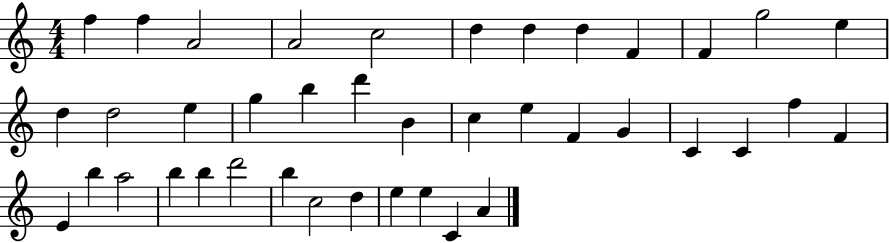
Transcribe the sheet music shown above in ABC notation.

X:1
T:
M:4/4
L:1/8
K:C
f2 f2 A4 | A4 c4 | d2 d2 d2 F2 | F2 g4 e2 |
d2 d4 e2 | g2 b2 d'2 B2 | c2 e2 F2 G2 | C2 C2 f2 F2 |
E2 b2 a4 | b2 b2 d'4 | b2 c4 d2 | e2 e2 C2 A2 |]